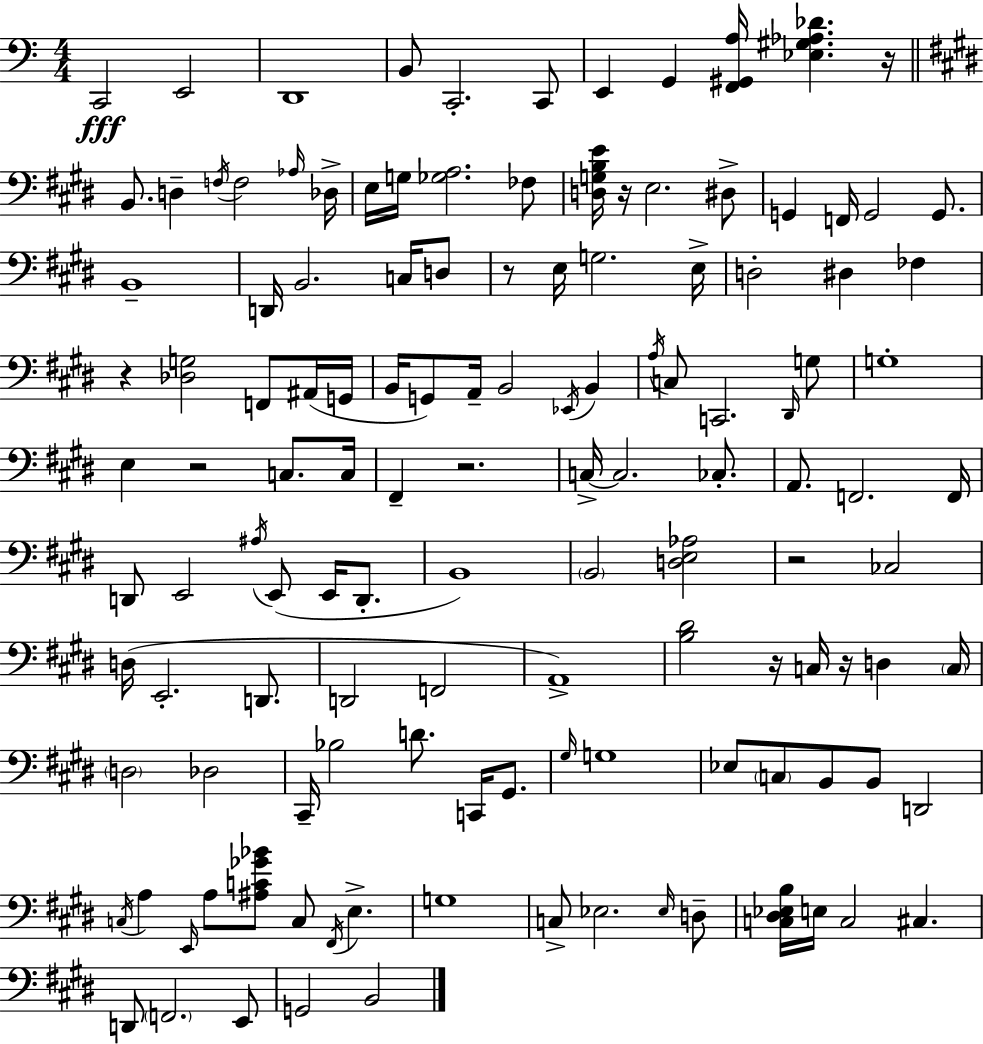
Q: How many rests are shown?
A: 9